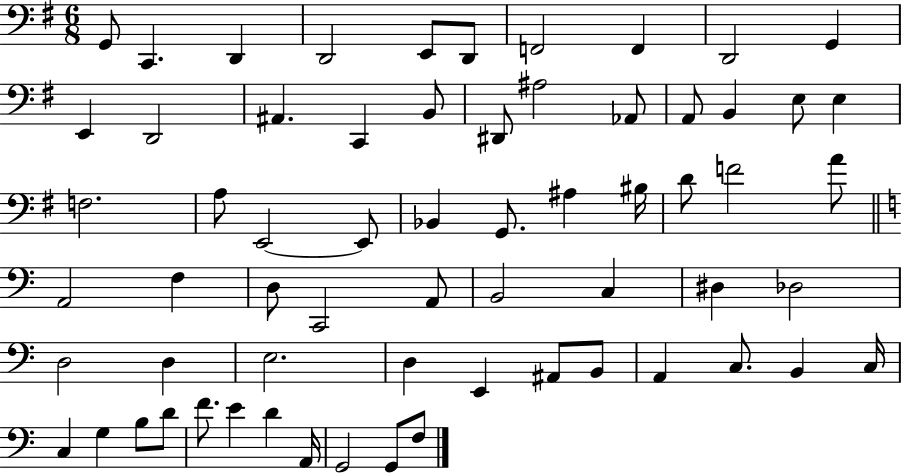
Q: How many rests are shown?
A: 0